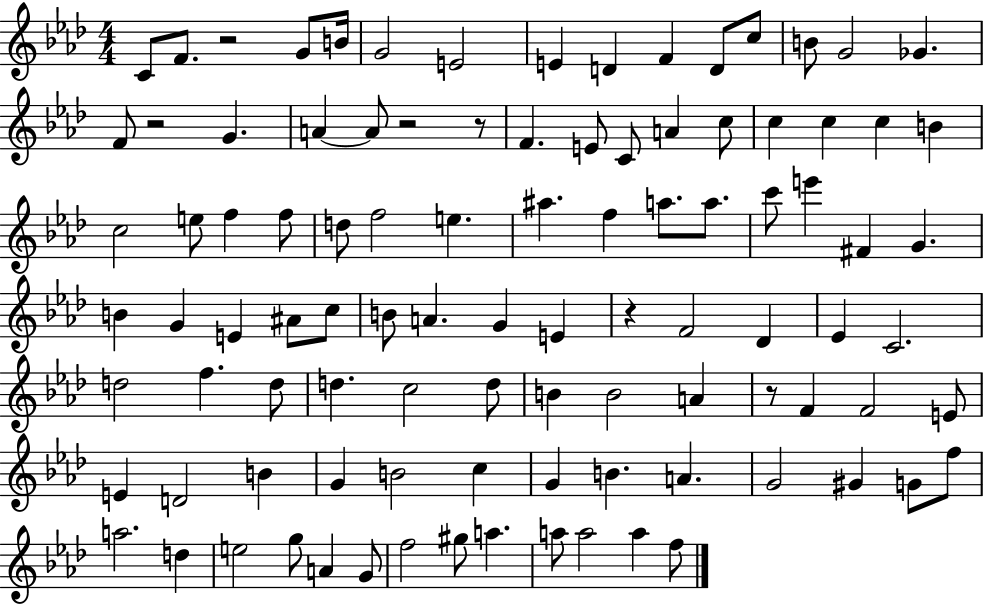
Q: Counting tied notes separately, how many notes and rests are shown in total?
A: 99